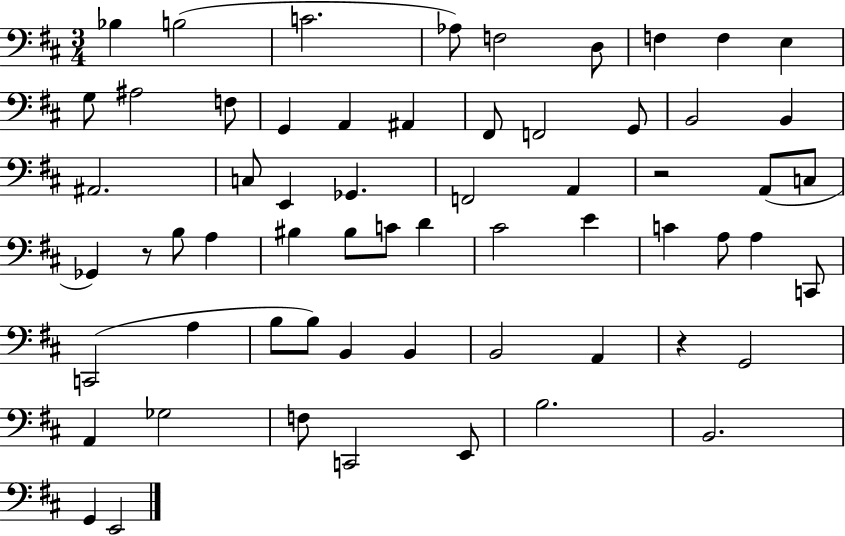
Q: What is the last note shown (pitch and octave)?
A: E2